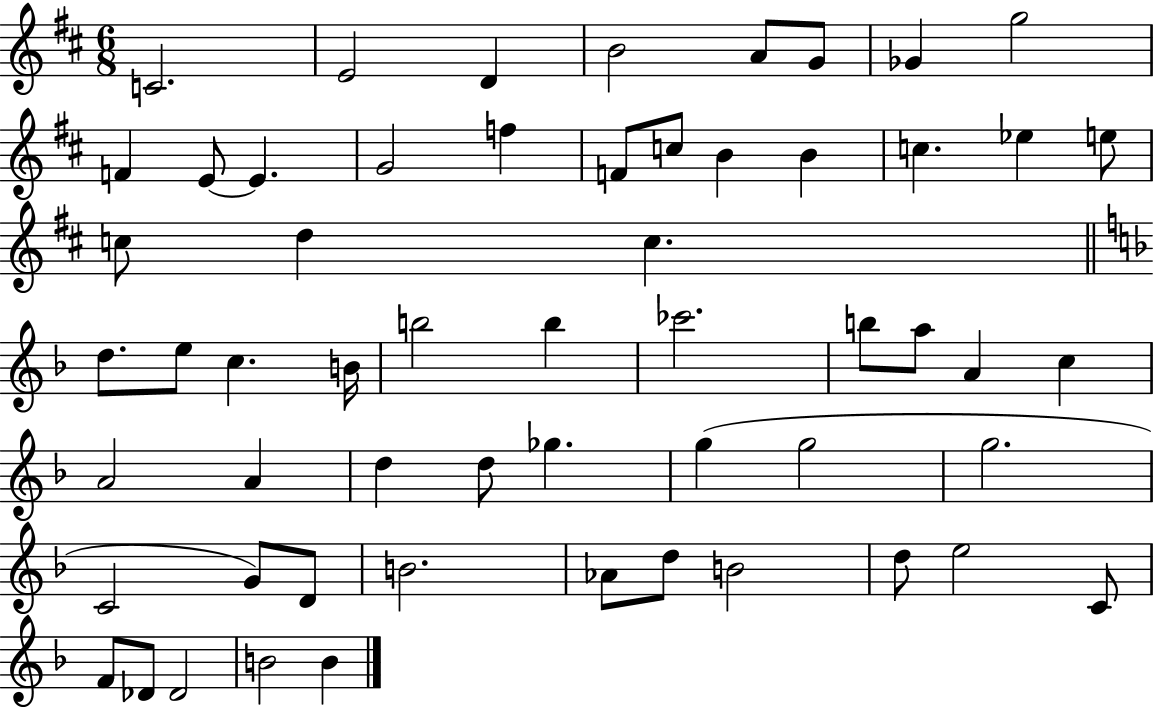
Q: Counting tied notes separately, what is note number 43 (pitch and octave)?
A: C4